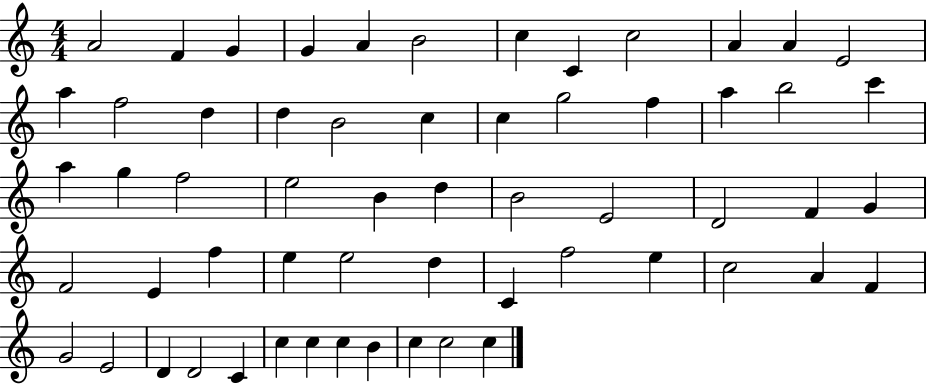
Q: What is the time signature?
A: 4/4